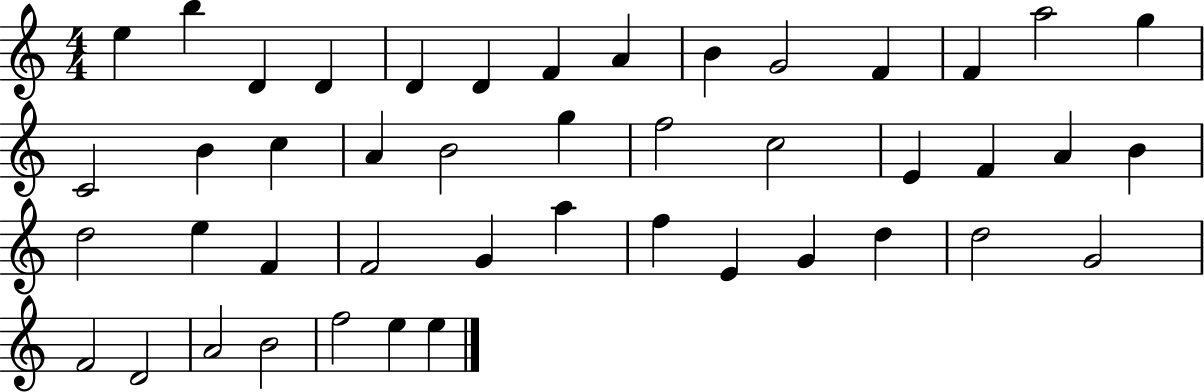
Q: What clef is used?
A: treble